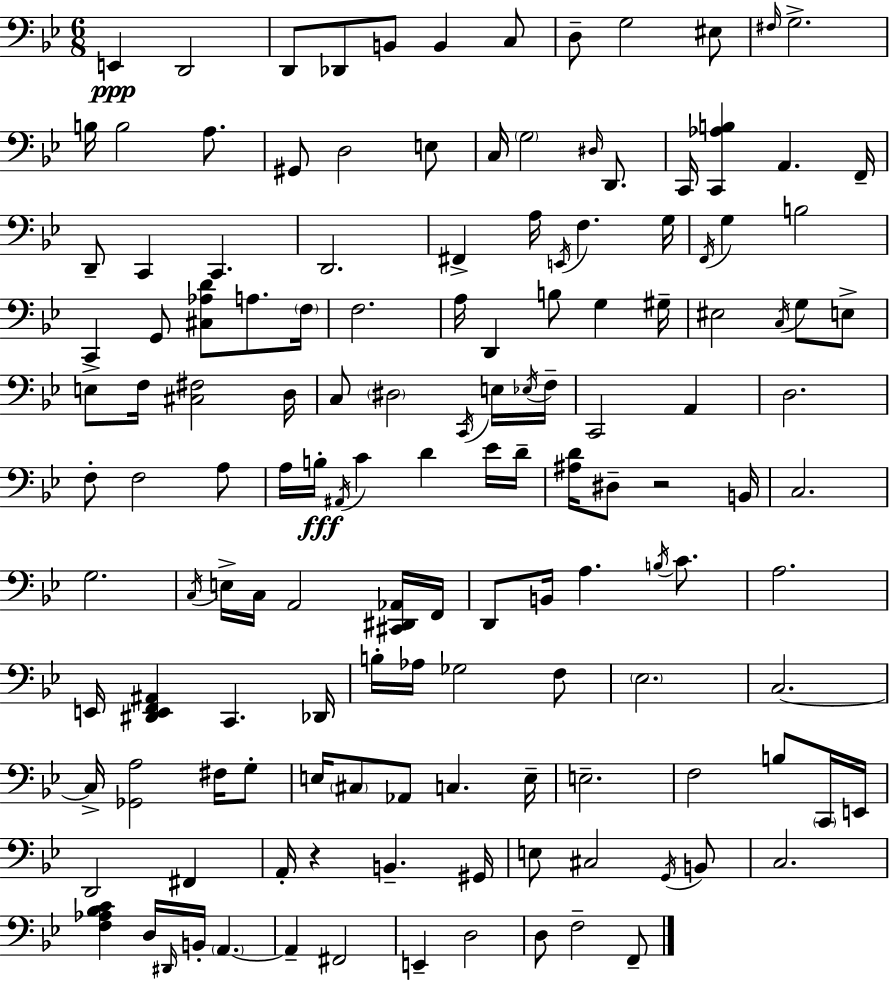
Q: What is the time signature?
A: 6/8